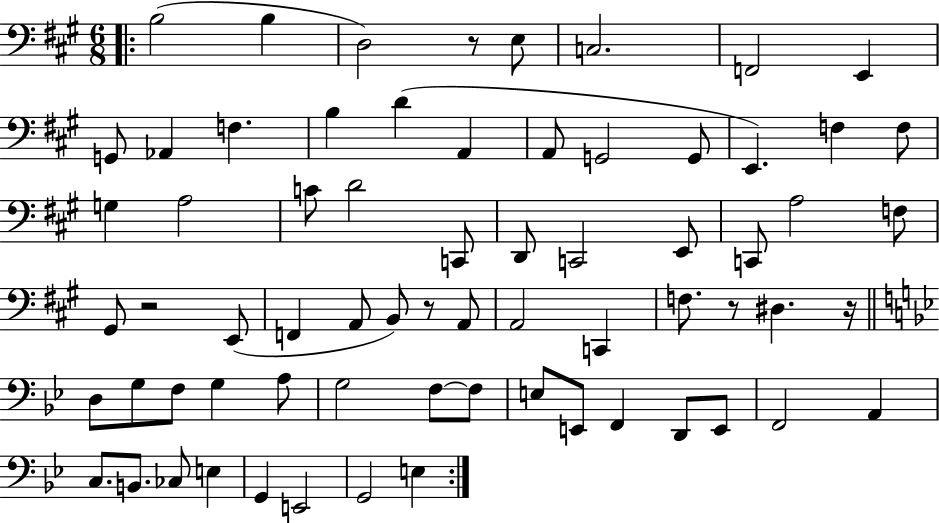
X:1
T:
M:6/8
L:1/8
K:A clef=bass
|: (B,4 B,2 | D,4) z E, | =C,6 | =F,,4 E,,2 |
=G,, _A,,2 =F,3 | B,2 (D2 A,,2 | A,, =G,,4 =G,, | E,,3) =F,2 =F, |
=G,2 A,4 | =C D4 =C,, | D,, =C,,4 E,, | =C,, A,4 =F, |
G,, z4 (E,, | =F,,2 A,, B,,) z A,, | A,,4 =C,,2 | =F,3/2 z ^D,3 z/2 ||
K:Bb clef=bass
D, G, F, G,2 A, | G,4 F,- F, | =E, =E,, F,,2 D,, =E,, | F,,4 A,,2 |
C,3/2 =B,,3/2 _C, =E,2 | G,,2 =E,,4 | G,,4 =E,2 :|